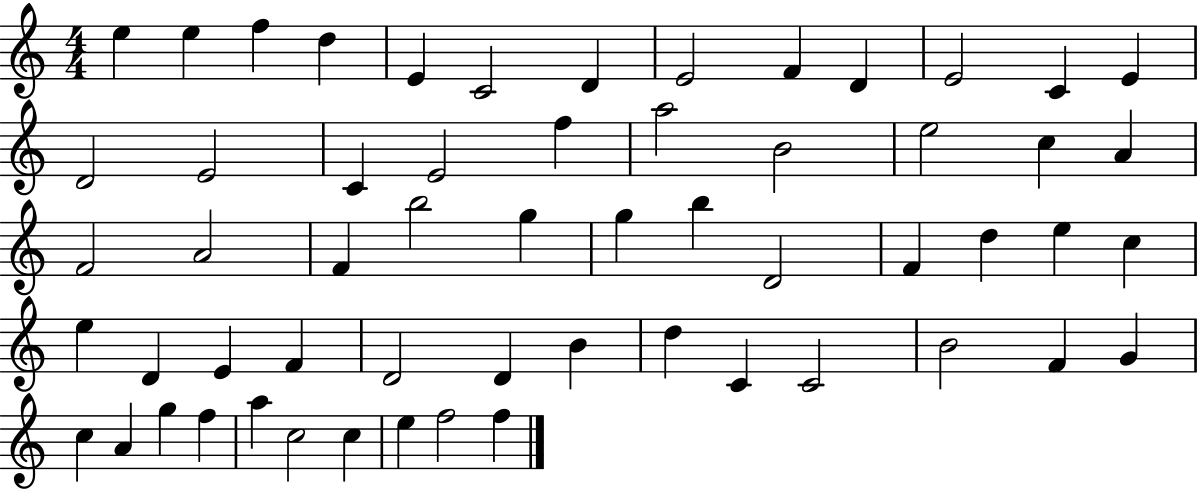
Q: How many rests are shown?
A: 0